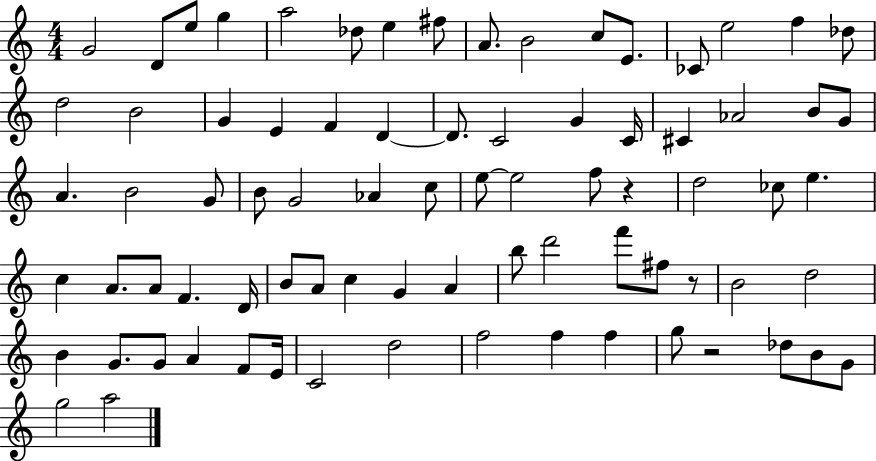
{
  \clef treble
  \numericTimeSignature
  \time 4/4
  \key c \major
  g'2 d'8 e''8 g''4 | a''2 des''8 e''4 fis''8 | a'8. b'2 c''8 e'8. | ces'8 e''2 f''4 des''8 | \break d''2 b'2 | g'4 e'4 f'4 d'4~ | d'8. c'2 g'4 c'16 | cis'4 aes'2 b'8 g'8 | \break a'4. b'2 g'8 | b'8 g'2 aes'4 c''8 | e''8~ e''2 f''8 r4 | d''2 ces''8 e''4. | \break c''4 a'8. a'8 f'4. d'16 | b'8 a'8 c''4 g'4 a'4 | b''8 d'''2 f'''8 fis''8 r8 | b'2 d''2 | \break b'4 g'8. g'8 a'4 f'8 e'16 | c'2 d''2 | f''2 f''4 f''4 | g''8 r2 des''8 b'8 g'8 | \break g''2 a''2 | \bar "|."
}